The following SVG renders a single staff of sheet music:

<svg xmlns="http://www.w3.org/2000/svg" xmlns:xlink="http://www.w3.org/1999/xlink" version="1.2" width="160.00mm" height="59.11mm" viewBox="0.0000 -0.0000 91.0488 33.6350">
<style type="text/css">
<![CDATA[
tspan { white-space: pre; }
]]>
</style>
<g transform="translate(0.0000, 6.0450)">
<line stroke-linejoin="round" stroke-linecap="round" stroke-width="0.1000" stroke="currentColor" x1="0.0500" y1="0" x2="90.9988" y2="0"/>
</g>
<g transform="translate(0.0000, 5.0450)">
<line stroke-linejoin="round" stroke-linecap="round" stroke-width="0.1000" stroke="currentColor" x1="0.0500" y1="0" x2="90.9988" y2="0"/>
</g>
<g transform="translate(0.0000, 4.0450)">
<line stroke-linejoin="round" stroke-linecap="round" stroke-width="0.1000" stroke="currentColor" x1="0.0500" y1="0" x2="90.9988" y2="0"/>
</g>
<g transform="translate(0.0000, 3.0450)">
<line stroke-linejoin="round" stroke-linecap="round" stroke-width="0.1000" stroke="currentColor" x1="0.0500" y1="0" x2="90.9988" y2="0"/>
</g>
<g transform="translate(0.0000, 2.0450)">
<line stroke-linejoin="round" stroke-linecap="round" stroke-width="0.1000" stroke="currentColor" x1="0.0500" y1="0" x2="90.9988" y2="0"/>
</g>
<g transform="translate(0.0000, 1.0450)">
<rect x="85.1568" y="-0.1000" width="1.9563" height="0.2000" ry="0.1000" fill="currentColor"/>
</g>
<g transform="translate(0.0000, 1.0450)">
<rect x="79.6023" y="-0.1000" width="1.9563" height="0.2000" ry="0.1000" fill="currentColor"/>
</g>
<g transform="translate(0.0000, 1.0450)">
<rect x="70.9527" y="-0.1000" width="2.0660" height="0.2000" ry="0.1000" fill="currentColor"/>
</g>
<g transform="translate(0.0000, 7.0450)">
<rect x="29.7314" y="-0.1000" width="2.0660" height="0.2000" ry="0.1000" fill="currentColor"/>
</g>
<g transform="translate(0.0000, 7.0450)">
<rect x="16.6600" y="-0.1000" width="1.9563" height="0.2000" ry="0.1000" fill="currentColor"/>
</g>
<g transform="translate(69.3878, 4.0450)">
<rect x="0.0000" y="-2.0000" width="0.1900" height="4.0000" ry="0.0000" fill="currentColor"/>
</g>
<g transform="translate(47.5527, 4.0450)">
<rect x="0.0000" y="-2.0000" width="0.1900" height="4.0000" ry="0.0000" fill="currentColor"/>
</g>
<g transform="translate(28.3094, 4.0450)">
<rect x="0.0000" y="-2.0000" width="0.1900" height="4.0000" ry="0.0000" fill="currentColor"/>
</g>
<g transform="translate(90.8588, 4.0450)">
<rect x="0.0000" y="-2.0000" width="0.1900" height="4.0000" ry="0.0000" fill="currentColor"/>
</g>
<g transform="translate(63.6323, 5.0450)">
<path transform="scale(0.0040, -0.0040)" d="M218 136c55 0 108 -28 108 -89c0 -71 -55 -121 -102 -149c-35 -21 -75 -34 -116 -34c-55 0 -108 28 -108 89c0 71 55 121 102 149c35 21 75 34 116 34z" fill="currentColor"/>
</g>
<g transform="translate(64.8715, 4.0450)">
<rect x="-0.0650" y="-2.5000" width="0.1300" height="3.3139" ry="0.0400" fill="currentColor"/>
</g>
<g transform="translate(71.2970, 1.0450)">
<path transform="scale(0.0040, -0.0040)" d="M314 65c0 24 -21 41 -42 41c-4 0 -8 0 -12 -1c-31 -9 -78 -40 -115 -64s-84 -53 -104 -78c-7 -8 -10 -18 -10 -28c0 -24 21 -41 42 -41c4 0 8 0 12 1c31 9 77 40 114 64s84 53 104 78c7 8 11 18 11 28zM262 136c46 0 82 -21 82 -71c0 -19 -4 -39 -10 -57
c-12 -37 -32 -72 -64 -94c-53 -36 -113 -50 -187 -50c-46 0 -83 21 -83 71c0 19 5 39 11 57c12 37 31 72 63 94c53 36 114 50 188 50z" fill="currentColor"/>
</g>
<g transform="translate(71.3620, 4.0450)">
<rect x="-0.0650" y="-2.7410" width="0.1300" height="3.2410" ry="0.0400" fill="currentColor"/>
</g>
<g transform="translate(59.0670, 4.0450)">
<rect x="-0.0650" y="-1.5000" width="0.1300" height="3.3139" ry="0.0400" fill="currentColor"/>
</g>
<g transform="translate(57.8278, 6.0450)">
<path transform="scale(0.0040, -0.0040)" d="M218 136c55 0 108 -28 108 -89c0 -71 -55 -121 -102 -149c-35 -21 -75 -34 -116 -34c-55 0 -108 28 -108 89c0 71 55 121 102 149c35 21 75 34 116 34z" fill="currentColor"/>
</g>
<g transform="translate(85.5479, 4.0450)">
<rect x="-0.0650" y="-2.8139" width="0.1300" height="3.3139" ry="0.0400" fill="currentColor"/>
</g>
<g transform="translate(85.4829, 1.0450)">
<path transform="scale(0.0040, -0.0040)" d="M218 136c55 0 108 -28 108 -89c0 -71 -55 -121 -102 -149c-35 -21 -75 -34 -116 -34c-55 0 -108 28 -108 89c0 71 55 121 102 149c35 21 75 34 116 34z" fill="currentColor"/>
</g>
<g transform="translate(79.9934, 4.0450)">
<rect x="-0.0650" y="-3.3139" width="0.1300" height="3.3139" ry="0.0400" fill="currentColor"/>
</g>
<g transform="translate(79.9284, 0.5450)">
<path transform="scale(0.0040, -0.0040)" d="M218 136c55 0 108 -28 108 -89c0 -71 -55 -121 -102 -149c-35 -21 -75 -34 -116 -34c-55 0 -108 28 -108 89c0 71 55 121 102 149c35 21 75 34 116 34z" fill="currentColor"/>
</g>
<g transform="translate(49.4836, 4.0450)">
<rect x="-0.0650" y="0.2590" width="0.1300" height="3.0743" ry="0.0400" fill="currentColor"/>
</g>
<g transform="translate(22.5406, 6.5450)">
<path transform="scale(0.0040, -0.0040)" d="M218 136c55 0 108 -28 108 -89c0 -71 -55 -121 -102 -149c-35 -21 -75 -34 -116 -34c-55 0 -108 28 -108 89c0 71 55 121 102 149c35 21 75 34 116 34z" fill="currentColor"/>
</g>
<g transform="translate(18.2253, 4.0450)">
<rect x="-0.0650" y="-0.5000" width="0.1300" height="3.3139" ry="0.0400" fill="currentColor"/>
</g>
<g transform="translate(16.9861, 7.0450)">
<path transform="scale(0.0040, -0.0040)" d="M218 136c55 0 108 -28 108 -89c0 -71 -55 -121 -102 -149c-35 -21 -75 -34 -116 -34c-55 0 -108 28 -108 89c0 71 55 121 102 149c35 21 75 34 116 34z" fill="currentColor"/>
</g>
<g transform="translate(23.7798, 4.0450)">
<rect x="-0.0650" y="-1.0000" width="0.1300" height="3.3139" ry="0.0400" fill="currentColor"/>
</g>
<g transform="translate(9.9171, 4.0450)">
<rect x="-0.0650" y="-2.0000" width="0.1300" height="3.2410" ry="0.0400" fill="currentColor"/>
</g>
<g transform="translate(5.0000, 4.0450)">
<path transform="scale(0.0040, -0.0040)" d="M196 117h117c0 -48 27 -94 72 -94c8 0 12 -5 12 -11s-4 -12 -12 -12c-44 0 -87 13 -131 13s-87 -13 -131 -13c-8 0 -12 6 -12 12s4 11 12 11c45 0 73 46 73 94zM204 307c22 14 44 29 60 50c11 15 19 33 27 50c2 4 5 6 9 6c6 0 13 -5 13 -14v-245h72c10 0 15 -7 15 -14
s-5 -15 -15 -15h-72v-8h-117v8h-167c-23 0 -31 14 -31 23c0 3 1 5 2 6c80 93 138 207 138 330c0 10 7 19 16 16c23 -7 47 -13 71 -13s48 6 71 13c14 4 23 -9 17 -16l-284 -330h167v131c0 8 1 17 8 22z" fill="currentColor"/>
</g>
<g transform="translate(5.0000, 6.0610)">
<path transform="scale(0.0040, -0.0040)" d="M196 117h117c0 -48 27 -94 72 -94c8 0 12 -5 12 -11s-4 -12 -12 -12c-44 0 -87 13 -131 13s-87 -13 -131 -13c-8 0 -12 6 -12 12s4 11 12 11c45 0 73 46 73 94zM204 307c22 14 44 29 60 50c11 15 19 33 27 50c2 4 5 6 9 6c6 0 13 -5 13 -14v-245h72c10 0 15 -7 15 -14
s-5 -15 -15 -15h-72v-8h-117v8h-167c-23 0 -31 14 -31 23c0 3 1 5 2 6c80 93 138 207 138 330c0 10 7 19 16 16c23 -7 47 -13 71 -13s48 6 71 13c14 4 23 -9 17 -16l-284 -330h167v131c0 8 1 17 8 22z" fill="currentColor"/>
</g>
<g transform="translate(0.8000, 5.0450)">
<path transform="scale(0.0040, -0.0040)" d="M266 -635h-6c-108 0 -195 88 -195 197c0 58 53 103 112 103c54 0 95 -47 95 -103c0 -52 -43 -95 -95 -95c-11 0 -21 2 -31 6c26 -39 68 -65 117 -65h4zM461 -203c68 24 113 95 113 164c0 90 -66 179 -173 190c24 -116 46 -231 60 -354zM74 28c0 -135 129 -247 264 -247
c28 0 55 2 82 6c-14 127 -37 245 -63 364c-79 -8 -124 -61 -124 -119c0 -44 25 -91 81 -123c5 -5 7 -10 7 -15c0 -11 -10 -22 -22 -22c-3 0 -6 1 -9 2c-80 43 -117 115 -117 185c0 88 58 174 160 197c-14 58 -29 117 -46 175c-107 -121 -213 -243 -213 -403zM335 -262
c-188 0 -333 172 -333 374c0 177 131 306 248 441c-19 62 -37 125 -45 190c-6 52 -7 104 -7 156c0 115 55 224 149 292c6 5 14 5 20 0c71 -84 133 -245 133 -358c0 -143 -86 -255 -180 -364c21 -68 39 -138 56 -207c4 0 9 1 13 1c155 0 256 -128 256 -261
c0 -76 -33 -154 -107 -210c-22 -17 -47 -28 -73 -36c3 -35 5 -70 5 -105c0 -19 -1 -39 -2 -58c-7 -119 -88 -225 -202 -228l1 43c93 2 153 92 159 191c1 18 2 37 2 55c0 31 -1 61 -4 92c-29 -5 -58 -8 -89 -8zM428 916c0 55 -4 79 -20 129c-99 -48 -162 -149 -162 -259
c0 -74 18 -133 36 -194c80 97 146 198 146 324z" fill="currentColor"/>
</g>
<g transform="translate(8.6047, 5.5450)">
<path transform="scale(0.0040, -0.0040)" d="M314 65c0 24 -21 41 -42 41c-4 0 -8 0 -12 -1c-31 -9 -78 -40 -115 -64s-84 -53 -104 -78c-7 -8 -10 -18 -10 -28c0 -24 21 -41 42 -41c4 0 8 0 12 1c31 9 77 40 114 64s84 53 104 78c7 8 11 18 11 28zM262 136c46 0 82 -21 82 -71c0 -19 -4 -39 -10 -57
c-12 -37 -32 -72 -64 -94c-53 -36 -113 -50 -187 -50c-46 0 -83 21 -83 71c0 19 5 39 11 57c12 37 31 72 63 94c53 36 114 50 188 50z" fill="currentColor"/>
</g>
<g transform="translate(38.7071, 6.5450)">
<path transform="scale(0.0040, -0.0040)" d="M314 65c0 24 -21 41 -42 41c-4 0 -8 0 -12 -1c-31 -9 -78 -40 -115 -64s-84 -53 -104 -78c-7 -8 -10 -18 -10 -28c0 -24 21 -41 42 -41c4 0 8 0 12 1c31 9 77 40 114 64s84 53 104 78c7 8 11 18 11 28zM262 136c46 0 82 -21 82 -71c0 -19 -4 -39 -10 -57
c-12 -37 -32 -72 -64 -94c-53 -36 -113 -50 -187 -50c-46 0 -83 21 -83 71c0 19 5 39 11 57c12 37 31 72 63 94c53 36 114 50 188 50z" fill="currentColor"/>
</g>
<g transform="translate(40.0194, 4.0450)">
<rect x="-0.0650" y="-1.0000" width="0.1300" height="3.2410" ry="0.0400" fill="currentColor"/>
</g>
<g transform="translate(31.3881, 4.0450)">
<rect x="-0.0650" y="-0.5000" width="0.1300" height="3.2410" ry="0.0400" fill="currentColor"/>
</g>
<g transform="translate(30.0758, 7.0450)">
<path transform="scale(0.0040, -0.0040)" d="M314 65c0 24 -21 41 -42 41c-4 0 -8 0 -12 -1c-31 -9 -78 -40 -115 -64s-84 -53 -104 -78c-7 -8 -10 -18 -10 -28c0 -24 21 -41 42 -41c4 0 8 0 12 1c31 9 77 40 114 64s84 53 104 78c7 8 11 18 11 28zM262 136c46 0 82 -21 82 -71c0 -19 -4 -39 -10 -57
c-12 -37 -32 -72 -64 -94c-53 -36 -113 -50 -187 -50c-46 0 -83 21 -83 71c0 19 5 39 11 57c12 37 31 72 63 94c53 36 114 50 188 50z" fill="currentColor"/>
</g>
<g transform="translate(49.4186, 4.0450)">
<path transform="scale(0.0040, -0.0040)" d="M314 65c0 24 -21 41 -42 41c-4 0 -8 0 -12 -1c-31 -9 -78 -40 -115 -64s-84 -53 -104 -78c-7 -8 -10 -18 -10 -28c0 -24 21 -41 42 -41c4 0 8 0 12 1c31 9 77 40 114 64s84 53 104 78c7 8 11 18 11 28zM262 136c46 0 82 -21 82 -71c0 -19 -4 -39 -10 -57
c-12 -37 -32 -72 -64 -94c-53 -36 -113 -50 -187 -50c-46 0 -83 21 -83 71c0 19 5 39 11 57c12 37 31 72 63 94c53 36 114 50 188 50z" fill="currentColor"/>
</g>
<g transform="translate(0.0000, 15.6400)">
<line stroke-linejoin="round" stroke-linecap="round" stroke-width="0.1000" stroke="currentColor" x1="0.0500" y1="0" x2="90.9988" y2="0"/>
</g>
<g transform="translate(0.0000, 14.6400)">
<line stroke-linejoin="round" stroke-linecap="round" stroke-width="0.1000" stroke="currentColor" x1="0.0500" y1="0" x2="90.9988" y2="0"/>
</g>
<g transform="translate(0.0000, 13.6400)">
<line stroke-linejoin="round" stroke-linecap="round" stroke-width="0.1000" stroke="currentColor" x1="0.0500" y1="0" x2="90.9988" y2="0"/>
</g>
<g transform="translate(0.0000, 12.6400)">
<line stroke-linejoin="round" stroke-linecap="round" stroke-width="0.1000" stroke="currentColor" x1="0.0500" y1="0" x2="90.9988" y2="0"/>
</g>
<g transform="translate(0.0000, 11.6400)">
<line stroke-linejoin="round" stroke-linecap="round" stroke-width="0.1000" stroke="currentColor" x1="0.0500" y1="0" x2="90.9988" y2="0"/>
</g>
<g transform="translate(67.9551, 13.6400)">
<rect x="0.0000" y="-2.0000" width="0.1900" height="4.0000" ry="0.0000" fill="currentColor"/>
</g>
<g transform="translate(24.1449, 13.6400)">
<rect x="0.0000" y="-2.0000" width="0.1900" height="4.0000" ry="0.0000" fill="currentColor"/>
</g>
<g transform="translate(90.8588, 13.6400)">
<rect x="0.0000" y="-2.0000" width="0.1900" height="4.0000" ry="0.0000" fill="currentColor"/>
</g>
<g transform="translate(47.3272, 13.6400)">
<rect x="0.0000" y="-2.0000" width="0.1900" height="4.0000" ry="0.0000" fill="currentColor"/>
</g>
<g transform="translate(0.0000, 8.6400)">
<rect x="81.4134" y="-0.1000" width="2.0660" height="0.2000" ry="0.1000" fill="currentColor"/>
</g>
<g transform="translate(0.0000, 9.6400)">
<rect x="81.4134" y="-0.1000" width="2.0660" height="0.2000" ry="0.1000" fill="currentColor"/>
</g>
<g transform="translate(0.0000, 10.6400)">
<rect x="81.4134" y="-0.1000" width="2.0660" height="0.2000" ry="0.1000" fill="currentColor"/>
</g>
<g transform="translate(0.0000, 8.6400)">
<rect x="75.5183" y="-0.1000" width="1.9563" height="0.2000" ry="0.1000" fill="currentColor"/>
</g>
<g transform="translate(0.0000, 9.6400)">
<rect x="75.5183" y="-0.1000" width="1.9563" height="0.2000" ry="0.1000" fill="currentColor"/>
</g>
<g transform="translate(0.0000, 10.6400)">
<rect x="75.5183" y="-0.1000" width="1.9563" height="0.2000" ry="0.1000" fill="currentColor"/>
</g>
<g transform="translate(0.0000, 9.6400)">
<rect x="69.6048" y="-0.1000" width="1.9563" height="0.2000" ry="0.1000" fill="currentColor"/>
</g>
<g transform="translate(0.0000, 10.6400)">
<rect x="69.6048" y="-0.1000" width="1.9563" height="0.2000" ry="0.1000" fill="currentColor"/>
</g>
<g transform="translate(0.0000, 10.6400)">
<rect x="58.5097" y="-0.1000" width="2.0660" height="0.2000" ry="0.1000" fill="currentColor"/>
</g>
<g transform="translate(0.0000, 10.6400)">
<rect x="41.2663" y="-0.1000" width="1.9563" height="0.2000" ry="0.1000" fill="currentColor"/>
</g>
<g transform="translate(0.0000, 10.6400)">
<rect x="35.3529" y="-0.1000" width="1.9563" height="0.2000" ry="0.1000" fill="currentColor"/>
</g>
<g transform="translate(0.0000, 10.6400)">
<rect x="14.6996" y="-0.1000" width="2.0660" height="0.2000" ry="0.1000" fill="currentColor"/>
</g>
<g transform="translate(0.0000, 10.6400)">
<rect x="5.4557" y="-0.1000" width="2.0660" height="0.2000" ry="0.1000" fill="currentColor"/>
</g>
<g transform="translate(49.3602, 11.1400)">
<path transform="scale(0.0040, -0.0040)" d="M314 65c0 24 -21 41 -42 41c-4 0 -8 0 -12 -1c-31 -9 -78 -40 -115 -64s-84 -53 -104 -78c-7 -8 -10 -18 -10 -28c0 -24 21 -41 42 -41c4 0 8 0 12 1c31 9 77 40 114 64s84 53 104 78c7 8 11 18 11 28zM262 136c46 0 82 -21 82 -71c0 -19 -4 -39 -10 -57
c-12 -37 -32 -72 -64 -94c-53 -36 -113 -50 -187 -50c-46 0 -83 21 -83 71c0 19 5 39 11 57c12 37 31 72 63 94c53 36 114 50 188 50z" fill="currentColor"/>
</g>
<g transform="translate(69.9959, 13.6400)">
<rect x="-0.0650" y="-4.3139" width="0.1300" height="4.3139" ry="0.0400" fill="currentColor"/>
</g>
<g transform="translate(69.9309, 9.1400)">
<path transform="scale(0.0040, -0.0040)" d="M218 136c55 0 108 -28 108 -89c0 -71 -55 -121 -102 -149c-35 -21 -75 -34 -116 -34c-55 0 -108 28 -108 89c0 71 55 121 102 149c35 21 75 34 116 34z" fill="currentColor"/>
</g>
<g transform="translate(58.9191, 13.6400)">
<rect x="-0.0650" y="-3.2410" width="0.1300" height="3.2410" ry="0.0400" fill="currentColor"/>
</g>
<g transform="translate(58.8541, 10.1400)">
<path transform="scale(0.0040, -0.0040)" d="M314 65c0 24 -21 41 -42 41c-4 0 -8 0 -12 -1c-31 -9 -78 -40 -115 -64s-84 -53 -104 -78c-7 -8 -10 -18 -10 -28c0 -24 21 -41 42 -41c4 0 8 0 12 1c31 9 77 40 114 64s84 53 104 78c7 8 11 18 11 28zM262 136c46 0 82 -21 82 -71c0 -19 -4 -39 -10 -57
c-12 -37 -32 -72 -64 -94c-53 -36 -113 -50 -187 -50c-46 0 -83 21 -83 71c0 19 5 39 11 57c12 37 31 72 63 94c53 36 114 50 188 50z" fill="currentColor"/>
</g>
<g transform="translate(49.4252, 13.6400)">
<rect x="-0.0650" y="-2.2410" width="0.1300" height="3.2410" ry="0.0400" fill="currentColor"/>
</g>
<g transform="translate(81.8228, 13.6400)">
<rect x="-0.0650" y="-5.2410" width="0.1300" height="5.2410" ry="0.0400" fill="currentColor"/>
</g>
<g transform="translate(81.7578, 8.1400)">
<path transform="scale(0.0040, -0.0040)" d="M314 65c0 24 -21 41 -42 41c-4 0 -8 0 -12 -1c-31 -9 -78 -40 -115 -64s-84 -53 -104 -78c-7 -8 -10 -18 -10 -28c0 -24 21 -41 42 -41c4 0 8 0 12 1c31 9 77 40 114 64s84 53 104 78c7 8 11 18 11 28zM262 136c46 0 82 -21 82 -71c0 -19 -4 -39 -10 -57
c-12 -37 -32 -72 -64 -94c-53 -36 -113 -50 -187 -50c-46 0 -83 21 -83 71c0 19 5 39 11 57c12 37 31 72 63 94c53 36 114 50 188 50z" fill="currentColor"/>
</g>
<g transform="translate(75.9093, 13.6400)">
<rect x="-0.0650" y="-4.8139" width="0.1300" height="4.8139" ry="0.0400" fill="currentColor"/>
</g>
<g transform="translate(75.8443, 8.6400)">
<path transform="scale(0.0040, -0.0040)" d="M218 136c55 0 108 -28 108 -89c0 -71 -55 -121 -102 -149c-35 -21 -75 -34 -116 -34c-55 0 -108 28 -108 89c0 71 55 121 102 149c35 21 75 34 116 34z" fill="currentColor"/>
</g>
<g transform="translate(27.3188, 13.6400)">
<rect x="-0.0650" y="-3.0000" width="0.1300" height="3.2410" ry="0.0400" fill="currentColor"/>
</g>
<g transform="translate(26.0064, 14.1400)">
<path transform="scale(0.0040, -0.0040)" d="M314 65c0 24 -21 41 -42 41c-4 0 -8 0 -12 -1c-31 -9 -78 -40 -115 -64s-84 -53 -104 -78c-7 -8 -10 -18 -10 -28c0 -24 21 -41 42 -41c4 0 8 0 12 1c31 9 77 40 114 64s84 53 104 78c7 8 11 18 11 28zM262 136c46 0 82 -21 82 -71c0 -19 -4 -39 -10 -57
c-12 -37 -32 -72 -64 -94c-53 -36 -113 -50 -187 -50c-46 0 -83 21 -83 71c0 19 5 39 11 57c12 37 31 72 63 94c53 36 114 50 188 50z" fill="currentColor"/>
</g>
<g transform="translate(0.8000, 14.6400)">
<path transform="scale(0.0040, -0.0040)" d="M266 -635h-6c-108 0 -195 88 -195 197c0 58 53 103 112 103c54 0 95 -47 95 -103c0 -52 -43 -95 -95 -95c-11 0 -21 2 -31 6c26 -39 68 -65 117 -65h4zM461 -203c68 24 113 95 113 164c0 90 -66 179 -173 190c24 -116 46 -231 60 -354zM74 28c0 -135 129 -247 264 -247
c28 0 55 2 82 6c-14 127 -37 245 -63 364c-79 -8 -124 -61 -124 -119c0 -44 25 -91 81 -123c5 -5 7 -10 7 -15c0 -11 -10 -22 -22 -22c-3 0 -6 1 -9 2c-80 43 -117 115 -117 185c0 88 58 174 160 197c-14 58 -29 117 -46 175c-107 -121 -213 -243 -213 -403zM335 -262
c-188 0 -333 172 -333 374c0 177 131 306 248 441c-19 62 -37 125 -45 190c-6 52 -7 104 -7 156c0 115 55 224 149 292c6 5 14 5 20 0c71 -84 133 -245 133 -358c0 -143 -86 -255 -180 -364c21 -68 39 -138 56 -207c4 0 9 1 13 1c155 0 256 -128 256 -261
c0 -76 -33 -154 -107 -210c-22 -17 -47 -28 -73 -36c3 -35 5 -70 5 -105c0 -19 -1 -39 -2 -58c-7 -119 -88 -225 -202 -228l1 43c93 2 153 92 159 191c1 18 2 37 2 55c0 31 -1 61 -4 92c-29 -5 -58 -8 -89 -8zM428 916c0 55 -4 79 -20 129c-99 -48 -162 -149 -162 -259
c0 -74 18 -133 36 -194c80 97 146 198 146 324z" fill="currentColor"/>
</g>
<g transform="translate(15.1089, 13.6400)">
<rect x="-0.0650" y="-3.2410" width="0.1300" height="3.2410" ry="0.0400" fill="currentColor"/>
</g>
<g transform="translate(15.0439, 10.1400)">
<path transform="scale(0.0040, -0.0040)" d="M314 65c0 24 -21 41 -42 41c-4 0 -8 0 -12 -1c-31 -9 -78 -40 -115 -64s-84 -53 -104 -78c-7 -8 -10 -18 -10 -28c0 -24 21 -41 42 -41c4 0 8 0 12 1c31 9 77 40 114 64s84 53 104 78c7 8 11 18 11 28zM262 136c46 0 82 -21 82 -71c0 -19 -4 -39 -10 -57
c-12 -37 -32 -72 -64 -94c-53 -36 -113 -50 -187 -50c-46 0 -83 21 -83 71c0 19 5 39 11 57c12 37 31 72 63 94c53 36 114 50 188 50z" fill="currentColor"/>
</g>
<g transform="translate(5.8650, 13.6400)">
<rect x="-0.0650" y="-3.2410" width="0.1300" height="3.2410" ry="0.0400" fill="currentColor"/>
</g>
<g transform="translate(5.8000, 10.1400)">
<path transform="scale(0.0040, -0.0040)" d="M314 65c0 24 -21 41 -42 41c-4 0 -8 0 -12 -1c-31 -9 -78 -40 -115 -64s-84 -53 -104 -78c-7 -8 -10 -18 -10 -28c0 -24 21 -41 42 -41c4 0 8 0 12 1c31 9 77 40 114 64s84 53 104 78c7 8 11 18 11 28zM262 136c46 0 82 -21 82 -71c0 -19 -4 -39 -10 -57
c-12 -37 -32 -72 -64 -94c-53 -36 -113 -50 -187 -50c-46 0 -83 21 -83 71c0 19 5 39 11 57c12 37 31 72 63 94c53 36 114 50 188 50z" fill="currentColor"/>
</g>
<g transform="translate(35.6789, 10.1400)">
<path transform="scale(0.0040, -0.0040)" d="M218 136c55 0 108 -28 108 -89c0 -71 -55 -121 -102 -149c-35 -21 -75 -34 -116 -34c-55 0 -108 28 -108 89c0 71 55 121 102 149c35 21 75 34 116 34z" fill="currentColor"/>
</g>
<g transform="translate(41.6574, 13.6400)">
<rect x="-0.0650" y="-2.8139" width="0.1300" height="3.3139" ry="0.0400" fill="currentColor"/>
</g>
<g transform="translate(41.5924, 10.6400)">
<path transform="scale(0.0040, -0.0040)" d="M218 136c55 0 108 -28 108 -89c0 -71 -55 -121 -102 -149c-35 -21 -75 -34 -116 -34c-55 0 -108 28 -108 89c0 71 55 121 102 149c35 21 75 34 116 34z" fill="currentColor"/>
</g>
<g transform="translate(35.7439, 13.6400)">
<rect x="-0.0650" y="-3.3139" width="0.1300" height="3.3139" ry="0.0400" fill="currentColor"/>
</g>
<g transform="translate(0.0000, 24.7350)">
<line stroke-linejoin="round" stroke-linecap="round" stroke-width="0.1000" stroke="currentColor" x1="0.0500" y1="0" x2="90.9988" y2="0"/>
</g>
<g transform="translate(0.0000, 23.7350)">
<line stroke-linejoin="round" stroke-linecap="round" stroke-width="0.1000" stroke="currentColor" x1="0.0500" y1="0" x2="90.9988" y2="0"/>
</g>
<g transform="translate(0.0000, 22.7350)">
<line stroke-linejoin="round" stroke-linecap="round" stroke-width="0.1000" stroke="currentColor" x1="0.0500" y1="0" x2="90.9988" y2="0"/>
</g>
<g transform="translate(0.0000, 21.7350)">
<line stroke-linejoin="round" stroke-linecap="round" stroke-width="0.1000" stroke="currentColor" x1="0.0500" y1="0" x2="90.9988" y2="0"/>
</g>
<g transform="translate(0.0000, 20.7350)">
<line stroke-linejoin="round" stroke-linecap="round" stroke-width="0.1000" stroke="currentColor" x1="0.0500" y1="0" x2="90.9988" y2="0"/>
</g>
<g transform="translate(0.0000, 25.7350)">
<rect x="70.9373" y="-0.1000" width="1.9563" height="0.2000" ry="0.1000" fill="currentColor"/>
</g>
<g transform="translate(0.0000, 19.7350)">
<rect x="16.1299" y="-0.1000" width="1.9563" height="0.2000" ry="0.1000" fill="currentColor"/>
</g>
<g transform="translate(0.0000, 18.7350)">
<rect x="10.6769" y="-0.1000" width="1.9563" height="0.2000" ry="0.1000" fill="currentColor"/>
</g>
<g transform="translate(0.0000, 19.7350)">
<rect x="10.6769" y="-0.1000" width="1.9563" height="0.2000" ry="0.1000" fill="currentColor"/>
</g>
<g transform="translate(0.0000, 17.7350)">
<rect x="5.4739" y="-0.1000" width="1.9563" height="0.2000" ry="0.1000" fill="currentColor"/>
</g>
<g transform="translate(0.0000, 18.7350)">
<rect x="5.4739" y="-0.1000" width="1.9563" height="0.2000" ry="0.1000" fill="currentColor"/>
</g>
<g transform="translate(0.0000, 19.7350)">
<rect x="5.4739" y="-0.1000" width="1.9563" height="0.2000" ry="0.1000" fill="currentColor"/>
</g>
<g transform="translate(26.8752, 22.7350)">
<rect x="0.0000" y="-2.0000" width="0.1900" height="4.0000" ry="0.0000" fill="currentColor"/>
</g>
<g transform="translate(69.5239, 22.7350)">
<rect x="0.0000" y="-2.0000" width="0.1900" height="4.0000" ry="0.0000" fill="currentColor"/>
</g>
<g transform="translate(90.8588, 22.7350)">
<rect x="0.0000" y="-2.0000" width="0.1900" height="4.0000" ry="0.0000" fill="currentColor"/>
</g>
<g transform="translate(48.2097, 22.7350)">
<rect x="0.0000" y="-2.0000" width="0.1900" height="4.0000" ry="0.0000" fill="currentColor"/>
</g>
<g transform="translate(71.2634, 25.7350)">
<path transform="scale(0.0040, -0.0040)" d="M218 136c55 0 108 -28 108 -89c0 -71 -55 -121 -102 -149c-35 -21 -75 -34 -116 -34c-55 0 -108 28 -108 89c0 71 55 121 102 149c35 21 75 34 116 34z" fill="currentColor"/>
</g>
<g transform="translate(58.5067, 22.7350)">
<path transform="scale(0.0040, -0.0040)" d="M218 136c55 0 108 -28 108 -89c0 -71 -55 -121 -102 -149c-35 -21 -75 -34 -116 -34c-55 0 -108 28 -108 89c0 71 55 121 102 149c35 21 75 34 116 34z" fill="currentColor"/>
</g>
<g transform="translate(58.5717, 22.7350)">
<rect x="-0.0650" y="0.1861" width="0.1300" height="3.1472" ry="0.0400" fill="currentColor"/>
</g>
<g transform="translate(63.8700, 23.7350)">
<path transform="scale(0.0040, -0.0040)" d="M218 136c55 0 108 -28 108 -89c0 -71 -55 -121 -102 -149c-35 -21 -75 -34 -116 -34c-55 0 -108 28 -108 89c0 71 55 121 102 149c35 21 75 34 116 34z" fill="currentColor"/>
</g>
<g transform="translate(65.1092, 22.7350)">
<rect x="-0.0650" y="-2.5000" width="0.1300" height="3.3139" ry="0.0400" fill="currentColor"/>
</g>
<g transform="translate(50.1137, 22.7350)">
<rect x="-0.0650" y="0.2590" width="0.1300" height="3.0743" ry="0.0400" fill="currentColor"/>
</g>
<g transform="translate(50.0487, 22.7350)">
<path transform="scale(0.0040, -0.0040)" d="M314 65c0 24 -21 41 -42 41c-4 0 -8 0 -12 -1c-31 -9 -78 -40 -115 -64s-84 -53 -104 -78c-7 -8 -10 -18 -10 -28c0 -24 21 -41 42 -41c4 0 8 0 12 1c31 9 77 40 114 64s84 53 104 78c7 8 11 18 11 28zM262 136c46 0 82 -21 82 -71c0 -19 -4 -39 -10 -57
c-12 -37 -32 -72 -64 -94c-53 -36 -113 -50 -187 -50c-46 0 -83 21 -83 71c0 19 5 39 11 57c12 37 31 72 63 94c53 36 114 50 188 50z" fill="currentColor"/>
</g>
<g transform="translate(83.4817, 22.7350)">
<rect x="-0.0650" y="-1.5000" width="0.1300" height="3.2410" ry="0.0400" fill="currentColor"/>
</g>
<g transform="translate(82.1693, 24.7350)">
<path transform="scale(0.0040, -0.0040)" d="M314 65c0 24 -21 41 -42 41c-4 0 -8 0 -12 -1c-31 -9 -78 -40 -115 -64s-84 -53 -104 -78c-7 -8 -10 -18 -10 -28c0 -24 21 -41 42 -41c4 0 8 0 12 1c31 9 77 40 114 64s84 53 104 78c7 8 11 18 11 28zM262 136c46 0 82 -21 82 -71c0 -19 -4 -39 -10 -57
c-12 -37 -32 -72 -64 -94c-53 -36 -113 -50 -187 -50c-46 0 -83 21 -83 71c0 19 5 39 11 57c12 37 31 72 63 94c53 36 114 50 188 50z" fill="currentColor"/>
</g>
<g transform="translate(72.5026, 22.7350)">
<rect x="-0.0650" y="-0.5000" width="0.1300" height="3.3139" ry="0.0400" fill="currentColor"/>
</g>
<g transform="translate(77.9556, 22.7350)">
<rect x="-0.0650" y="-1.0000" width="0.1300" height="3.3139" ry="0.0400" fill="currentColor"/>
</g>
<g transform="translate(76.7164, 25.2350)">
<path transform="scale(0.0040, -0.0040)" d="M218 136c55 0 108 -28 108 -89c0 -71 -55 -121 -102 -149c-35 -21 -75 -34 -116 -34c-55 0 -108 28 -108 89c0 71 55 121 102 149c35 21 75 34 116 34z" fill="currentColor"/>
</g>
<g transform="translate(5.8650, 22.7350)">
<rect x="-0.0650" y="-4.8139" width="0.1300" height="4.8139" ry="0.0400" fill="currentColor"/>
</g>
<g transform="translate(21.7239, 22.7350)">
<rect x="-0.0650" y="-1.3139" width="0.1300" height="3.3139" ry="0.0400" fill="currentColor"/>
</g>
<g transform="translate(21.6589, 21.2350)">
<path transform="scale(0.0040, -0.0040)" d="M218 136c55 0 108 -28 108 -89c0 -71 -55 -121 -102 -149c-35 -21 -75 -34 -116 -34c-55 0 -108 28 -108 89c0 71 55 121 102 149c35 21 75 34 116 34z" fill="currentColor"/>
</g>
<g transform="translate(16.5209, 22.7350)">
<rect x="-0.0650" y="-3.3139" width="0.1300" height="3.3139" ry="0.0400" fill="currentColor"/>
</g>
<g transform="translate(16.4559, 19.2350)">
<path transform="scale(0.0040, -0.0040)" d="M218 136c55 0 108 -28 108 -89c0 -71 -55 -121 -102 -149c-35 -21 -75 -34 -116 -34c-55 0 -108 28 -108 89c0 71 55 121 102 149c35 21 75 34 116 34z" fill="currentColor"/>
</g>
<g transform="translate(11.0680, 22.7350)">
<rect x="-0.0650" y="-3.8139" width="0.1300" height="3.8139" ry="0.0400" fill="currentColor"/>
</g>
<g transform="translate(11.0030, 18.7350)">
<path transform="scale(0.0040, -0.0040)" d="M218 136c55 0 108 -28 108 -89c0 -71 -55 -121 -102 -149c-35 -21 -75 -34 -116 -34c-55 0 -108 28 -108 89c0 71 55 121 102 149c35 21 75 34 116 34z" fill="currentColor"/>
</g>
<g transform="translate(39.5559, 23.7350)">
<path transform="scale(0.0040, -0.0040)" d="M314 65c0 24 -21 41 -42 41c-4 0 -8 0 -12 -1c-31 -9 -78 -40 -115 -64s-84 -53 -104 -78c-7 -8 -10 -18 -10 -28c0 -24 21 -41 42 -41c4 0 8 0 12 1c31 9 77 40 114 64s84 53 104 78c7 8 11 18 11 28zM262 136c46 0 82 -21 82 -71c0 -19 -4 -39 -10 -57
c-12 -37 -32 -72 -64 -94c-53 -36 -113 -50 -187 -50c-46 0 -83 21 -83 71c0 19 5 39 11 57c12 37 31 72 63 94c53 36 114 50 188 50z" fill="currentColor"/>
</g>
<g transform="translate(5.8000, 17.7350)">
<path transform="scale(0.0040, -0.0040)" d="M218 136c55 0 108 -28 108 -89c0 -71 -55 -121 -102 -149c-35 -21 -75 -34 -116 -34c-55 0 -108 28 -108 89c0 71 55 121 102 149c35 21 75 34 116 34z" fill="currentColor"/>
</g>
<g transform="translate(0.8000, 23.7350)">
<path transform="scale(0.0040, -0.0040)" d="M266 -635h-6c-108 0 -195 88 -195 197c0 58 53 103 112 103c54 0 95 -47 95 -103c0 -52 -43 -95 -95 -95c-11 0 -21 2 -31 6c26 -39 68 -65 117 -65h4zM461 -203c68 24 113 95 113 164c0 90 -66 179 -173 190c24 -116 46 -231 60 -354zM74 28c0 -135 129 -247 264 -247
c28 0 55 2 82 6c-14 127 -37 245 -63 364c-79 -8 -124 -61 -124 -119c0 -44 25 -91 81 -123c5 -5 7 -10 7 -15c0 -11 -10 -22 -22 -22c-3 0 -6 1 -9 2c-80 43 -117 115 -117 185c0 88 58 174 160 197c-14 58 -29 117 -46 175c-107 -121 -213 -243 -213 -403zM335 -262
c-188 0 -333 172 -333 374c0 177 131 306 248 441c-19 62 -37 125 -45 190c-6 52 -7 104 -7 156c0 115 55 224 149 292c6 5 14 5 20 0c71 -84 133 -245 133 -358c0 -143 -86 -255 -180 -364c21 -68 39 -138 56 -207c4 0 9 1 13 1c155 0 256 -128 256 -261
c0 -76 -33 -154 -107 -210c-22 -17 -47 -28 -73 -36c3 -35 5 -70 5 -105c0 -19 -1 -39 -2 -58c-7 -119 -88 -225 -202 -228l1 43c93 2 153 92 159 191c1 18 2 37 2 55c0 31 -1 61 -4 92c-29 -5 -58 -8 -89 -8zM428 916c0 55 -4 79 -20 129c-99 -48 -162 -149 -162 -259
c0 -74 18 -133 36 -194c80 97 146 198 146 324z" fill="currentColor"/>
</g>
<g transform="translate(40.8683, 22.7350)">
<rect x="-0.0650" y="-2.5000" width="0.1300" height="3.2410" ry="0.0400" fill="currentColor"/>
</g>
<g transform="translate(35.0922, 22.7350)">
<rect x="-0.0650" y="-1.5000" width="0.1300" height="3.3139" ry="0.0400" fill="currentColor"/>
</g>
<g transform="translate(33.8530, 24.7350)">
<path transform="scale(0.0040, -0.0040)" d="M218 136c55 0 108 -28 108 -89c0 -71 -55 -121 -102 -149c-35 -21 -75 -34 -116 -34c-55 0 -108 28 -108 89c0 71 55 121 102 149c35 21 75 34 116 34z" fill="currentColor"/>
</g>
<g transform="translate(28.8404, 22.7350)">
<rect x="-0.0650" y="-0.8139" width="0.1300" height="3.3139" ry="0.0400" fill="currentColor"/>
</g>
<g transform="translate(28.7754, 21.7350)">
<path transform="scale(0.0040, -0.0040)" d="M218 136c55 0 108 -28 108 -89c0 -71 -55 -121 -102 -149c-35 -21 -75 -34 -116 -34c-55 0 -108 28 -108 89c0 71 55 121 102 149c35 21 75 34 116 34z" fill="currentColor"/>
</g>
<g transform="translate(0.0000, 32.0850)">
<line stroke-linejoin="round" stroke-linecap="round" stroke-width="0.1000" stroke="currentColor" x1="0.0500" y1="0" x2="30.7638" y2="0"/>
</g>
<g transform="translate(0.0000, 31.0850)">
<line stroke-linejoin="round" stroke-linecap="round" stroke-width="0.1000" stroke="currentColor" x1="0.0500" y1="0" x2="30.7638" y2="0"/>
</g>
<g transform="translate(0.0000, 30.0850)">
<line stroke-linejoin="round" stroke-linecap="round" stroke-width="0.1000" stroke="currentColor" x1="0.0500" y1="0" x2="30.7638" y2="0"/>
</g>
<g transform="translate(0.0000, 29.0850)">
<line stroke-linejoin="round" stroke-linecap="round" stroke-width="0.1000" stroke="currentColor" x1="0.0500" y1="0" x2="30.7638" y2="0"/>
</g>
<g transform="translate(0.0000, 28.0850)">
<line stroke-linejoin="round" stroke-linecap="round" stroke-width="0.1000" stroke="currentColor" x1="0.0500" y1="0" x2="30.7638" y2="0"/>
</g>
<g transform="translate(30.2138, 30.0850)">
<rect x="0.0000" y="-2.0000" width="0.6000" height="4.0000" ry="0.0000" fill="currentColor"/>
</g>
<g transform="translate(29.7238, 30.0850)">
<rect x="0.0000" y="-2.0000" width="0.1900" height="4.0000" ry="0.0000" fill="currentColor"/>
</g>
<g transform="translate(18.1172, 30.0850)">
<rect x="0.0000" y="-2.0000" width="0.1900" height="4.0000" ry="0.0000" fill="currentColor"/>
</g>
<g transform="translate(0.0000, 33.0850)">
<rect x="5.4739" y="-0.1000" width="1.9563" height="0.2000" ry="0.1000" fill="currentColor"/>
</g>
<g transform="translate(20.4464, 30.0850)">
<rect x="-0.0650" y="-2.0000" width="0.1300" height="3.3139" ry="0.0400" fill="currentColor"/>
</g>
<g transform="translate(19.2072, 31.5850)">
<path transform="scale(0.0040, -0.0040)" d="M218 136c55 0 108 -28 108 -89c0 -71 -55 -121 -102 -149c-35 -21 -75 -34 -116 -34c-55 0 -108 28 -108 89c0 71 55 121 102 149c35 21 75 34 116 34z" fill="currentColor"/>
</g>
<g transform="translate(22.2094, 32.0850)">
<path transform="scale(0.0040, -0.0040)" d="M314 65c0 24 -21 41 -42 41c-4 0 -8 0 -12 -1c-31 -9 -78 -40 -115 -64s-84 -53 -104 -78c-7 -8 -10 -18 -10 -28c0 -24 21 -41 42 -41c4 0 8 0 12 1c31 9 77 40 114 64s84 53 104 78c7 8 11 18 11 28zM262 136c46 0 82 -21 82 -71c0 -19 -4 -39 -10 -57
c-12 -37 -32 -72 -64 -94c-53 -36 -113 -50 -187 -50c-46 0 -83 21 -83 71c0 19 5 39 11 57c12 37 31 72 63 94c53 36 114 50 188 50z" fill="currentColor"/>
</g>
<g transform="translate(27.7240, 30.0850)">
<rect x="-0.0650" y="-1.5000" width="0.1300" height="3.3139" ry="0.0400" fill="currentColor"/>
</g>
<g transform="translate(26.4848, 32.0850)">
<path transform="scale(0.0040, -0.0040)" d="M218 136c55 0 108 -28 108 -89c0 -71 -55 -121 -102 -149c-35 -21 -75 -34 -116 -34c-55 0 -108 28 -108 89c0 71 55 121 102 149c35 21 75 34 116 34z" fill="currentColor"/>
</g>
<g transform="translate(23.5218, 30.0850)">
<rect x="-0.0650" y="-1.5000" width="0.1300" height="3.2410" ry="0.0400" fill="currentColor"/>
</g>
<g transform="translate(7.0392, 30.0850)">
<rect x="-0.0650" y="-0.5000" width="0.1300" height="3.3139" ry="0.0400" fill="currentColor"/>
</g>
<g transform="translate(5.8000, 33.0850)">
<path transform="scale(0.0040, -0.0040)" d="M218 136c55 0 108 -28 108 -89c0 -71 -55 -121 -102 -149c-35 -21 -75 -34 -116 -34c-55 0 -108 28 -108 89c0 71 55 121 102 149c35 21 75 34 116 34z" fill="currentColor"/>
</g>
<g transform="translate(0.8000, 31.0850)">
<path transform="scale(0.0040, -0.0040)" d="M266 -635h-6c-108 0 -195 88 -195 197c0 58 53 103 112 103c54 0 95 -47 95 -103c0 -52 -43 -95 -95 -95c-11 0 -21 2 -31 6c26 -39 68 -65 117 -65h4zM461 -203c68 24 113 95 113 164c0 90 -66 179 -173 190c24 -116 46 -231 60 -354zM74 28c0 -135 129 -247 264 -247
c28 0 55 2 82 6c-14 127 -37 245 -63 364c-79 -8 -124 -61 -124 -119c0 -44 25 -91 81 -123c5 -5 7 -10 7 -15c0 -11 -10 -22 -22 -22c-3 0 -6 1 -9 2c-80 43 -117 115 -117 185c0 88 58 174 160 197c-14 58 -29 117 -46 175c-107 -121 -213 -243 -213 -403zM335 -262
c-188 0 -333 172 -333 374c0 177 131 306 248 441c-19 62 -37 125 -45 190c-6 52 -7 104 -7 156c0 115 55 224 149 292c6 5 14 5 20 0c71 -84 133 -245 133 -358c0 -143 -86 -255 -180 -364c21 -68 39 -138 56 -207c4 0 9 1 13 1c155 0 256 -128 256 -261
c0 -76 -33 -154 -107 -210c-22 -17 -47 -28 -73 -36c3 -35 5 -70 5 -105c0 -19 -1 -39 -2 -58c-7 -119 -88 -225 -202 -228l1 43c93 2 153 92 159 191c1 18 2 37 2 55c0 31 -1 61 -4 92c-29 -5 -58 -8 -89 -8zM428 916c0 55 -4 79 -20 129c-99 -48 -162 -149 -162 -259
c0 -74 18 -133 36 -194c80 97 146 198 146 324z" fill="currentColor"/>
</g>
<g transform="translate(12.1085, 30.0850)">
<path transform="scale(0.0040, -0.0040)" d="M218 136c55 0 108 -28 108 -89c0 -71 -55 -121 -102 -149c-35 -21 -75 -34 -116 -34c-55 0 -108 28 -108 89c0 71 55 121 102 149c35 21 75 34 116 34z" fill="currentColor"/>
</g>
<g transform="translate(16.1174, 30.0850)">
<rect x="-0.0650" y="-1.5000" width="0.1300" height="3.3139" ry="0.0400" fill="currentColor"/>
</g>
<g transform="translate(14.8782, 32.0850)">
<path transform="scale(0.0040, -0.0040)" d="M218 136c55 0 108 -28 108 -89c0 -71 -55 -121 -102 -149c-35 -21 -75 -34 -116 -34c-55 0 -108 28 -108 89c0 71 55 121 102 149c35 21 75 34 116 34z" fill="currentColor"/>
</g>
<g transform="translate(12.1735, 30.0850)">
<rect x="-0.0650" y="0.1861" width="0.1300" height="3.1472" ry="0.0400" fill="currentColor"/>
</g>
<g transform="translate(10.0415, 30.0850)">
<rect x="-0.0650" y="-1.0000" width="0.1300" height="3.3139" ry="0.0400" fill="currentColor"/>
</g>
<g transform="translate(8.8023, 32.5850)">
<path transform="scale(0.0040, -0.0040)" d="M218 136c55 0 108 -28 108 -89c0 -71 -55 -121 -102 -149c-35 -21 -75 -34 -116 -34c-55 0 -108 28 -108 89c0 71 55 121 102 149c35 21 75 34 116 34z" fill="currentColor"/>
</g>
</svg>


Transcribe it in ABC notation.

X:1
T:
M:4/4
L:1/8
K:C
F4 C2 D2 | C4 D4 | B4 E2 G2 | a4 b2 a2 |
b4 b4 | A4 b2 a2 | g4 b4 | d'2 e'2 f'4 |
e'2 c'2 b2 e2 | d2 E2 G4 | B4 B2 G2 | C2 D2 E4 |
C2 D2 B2 E2 | F2 E4 E2 |]